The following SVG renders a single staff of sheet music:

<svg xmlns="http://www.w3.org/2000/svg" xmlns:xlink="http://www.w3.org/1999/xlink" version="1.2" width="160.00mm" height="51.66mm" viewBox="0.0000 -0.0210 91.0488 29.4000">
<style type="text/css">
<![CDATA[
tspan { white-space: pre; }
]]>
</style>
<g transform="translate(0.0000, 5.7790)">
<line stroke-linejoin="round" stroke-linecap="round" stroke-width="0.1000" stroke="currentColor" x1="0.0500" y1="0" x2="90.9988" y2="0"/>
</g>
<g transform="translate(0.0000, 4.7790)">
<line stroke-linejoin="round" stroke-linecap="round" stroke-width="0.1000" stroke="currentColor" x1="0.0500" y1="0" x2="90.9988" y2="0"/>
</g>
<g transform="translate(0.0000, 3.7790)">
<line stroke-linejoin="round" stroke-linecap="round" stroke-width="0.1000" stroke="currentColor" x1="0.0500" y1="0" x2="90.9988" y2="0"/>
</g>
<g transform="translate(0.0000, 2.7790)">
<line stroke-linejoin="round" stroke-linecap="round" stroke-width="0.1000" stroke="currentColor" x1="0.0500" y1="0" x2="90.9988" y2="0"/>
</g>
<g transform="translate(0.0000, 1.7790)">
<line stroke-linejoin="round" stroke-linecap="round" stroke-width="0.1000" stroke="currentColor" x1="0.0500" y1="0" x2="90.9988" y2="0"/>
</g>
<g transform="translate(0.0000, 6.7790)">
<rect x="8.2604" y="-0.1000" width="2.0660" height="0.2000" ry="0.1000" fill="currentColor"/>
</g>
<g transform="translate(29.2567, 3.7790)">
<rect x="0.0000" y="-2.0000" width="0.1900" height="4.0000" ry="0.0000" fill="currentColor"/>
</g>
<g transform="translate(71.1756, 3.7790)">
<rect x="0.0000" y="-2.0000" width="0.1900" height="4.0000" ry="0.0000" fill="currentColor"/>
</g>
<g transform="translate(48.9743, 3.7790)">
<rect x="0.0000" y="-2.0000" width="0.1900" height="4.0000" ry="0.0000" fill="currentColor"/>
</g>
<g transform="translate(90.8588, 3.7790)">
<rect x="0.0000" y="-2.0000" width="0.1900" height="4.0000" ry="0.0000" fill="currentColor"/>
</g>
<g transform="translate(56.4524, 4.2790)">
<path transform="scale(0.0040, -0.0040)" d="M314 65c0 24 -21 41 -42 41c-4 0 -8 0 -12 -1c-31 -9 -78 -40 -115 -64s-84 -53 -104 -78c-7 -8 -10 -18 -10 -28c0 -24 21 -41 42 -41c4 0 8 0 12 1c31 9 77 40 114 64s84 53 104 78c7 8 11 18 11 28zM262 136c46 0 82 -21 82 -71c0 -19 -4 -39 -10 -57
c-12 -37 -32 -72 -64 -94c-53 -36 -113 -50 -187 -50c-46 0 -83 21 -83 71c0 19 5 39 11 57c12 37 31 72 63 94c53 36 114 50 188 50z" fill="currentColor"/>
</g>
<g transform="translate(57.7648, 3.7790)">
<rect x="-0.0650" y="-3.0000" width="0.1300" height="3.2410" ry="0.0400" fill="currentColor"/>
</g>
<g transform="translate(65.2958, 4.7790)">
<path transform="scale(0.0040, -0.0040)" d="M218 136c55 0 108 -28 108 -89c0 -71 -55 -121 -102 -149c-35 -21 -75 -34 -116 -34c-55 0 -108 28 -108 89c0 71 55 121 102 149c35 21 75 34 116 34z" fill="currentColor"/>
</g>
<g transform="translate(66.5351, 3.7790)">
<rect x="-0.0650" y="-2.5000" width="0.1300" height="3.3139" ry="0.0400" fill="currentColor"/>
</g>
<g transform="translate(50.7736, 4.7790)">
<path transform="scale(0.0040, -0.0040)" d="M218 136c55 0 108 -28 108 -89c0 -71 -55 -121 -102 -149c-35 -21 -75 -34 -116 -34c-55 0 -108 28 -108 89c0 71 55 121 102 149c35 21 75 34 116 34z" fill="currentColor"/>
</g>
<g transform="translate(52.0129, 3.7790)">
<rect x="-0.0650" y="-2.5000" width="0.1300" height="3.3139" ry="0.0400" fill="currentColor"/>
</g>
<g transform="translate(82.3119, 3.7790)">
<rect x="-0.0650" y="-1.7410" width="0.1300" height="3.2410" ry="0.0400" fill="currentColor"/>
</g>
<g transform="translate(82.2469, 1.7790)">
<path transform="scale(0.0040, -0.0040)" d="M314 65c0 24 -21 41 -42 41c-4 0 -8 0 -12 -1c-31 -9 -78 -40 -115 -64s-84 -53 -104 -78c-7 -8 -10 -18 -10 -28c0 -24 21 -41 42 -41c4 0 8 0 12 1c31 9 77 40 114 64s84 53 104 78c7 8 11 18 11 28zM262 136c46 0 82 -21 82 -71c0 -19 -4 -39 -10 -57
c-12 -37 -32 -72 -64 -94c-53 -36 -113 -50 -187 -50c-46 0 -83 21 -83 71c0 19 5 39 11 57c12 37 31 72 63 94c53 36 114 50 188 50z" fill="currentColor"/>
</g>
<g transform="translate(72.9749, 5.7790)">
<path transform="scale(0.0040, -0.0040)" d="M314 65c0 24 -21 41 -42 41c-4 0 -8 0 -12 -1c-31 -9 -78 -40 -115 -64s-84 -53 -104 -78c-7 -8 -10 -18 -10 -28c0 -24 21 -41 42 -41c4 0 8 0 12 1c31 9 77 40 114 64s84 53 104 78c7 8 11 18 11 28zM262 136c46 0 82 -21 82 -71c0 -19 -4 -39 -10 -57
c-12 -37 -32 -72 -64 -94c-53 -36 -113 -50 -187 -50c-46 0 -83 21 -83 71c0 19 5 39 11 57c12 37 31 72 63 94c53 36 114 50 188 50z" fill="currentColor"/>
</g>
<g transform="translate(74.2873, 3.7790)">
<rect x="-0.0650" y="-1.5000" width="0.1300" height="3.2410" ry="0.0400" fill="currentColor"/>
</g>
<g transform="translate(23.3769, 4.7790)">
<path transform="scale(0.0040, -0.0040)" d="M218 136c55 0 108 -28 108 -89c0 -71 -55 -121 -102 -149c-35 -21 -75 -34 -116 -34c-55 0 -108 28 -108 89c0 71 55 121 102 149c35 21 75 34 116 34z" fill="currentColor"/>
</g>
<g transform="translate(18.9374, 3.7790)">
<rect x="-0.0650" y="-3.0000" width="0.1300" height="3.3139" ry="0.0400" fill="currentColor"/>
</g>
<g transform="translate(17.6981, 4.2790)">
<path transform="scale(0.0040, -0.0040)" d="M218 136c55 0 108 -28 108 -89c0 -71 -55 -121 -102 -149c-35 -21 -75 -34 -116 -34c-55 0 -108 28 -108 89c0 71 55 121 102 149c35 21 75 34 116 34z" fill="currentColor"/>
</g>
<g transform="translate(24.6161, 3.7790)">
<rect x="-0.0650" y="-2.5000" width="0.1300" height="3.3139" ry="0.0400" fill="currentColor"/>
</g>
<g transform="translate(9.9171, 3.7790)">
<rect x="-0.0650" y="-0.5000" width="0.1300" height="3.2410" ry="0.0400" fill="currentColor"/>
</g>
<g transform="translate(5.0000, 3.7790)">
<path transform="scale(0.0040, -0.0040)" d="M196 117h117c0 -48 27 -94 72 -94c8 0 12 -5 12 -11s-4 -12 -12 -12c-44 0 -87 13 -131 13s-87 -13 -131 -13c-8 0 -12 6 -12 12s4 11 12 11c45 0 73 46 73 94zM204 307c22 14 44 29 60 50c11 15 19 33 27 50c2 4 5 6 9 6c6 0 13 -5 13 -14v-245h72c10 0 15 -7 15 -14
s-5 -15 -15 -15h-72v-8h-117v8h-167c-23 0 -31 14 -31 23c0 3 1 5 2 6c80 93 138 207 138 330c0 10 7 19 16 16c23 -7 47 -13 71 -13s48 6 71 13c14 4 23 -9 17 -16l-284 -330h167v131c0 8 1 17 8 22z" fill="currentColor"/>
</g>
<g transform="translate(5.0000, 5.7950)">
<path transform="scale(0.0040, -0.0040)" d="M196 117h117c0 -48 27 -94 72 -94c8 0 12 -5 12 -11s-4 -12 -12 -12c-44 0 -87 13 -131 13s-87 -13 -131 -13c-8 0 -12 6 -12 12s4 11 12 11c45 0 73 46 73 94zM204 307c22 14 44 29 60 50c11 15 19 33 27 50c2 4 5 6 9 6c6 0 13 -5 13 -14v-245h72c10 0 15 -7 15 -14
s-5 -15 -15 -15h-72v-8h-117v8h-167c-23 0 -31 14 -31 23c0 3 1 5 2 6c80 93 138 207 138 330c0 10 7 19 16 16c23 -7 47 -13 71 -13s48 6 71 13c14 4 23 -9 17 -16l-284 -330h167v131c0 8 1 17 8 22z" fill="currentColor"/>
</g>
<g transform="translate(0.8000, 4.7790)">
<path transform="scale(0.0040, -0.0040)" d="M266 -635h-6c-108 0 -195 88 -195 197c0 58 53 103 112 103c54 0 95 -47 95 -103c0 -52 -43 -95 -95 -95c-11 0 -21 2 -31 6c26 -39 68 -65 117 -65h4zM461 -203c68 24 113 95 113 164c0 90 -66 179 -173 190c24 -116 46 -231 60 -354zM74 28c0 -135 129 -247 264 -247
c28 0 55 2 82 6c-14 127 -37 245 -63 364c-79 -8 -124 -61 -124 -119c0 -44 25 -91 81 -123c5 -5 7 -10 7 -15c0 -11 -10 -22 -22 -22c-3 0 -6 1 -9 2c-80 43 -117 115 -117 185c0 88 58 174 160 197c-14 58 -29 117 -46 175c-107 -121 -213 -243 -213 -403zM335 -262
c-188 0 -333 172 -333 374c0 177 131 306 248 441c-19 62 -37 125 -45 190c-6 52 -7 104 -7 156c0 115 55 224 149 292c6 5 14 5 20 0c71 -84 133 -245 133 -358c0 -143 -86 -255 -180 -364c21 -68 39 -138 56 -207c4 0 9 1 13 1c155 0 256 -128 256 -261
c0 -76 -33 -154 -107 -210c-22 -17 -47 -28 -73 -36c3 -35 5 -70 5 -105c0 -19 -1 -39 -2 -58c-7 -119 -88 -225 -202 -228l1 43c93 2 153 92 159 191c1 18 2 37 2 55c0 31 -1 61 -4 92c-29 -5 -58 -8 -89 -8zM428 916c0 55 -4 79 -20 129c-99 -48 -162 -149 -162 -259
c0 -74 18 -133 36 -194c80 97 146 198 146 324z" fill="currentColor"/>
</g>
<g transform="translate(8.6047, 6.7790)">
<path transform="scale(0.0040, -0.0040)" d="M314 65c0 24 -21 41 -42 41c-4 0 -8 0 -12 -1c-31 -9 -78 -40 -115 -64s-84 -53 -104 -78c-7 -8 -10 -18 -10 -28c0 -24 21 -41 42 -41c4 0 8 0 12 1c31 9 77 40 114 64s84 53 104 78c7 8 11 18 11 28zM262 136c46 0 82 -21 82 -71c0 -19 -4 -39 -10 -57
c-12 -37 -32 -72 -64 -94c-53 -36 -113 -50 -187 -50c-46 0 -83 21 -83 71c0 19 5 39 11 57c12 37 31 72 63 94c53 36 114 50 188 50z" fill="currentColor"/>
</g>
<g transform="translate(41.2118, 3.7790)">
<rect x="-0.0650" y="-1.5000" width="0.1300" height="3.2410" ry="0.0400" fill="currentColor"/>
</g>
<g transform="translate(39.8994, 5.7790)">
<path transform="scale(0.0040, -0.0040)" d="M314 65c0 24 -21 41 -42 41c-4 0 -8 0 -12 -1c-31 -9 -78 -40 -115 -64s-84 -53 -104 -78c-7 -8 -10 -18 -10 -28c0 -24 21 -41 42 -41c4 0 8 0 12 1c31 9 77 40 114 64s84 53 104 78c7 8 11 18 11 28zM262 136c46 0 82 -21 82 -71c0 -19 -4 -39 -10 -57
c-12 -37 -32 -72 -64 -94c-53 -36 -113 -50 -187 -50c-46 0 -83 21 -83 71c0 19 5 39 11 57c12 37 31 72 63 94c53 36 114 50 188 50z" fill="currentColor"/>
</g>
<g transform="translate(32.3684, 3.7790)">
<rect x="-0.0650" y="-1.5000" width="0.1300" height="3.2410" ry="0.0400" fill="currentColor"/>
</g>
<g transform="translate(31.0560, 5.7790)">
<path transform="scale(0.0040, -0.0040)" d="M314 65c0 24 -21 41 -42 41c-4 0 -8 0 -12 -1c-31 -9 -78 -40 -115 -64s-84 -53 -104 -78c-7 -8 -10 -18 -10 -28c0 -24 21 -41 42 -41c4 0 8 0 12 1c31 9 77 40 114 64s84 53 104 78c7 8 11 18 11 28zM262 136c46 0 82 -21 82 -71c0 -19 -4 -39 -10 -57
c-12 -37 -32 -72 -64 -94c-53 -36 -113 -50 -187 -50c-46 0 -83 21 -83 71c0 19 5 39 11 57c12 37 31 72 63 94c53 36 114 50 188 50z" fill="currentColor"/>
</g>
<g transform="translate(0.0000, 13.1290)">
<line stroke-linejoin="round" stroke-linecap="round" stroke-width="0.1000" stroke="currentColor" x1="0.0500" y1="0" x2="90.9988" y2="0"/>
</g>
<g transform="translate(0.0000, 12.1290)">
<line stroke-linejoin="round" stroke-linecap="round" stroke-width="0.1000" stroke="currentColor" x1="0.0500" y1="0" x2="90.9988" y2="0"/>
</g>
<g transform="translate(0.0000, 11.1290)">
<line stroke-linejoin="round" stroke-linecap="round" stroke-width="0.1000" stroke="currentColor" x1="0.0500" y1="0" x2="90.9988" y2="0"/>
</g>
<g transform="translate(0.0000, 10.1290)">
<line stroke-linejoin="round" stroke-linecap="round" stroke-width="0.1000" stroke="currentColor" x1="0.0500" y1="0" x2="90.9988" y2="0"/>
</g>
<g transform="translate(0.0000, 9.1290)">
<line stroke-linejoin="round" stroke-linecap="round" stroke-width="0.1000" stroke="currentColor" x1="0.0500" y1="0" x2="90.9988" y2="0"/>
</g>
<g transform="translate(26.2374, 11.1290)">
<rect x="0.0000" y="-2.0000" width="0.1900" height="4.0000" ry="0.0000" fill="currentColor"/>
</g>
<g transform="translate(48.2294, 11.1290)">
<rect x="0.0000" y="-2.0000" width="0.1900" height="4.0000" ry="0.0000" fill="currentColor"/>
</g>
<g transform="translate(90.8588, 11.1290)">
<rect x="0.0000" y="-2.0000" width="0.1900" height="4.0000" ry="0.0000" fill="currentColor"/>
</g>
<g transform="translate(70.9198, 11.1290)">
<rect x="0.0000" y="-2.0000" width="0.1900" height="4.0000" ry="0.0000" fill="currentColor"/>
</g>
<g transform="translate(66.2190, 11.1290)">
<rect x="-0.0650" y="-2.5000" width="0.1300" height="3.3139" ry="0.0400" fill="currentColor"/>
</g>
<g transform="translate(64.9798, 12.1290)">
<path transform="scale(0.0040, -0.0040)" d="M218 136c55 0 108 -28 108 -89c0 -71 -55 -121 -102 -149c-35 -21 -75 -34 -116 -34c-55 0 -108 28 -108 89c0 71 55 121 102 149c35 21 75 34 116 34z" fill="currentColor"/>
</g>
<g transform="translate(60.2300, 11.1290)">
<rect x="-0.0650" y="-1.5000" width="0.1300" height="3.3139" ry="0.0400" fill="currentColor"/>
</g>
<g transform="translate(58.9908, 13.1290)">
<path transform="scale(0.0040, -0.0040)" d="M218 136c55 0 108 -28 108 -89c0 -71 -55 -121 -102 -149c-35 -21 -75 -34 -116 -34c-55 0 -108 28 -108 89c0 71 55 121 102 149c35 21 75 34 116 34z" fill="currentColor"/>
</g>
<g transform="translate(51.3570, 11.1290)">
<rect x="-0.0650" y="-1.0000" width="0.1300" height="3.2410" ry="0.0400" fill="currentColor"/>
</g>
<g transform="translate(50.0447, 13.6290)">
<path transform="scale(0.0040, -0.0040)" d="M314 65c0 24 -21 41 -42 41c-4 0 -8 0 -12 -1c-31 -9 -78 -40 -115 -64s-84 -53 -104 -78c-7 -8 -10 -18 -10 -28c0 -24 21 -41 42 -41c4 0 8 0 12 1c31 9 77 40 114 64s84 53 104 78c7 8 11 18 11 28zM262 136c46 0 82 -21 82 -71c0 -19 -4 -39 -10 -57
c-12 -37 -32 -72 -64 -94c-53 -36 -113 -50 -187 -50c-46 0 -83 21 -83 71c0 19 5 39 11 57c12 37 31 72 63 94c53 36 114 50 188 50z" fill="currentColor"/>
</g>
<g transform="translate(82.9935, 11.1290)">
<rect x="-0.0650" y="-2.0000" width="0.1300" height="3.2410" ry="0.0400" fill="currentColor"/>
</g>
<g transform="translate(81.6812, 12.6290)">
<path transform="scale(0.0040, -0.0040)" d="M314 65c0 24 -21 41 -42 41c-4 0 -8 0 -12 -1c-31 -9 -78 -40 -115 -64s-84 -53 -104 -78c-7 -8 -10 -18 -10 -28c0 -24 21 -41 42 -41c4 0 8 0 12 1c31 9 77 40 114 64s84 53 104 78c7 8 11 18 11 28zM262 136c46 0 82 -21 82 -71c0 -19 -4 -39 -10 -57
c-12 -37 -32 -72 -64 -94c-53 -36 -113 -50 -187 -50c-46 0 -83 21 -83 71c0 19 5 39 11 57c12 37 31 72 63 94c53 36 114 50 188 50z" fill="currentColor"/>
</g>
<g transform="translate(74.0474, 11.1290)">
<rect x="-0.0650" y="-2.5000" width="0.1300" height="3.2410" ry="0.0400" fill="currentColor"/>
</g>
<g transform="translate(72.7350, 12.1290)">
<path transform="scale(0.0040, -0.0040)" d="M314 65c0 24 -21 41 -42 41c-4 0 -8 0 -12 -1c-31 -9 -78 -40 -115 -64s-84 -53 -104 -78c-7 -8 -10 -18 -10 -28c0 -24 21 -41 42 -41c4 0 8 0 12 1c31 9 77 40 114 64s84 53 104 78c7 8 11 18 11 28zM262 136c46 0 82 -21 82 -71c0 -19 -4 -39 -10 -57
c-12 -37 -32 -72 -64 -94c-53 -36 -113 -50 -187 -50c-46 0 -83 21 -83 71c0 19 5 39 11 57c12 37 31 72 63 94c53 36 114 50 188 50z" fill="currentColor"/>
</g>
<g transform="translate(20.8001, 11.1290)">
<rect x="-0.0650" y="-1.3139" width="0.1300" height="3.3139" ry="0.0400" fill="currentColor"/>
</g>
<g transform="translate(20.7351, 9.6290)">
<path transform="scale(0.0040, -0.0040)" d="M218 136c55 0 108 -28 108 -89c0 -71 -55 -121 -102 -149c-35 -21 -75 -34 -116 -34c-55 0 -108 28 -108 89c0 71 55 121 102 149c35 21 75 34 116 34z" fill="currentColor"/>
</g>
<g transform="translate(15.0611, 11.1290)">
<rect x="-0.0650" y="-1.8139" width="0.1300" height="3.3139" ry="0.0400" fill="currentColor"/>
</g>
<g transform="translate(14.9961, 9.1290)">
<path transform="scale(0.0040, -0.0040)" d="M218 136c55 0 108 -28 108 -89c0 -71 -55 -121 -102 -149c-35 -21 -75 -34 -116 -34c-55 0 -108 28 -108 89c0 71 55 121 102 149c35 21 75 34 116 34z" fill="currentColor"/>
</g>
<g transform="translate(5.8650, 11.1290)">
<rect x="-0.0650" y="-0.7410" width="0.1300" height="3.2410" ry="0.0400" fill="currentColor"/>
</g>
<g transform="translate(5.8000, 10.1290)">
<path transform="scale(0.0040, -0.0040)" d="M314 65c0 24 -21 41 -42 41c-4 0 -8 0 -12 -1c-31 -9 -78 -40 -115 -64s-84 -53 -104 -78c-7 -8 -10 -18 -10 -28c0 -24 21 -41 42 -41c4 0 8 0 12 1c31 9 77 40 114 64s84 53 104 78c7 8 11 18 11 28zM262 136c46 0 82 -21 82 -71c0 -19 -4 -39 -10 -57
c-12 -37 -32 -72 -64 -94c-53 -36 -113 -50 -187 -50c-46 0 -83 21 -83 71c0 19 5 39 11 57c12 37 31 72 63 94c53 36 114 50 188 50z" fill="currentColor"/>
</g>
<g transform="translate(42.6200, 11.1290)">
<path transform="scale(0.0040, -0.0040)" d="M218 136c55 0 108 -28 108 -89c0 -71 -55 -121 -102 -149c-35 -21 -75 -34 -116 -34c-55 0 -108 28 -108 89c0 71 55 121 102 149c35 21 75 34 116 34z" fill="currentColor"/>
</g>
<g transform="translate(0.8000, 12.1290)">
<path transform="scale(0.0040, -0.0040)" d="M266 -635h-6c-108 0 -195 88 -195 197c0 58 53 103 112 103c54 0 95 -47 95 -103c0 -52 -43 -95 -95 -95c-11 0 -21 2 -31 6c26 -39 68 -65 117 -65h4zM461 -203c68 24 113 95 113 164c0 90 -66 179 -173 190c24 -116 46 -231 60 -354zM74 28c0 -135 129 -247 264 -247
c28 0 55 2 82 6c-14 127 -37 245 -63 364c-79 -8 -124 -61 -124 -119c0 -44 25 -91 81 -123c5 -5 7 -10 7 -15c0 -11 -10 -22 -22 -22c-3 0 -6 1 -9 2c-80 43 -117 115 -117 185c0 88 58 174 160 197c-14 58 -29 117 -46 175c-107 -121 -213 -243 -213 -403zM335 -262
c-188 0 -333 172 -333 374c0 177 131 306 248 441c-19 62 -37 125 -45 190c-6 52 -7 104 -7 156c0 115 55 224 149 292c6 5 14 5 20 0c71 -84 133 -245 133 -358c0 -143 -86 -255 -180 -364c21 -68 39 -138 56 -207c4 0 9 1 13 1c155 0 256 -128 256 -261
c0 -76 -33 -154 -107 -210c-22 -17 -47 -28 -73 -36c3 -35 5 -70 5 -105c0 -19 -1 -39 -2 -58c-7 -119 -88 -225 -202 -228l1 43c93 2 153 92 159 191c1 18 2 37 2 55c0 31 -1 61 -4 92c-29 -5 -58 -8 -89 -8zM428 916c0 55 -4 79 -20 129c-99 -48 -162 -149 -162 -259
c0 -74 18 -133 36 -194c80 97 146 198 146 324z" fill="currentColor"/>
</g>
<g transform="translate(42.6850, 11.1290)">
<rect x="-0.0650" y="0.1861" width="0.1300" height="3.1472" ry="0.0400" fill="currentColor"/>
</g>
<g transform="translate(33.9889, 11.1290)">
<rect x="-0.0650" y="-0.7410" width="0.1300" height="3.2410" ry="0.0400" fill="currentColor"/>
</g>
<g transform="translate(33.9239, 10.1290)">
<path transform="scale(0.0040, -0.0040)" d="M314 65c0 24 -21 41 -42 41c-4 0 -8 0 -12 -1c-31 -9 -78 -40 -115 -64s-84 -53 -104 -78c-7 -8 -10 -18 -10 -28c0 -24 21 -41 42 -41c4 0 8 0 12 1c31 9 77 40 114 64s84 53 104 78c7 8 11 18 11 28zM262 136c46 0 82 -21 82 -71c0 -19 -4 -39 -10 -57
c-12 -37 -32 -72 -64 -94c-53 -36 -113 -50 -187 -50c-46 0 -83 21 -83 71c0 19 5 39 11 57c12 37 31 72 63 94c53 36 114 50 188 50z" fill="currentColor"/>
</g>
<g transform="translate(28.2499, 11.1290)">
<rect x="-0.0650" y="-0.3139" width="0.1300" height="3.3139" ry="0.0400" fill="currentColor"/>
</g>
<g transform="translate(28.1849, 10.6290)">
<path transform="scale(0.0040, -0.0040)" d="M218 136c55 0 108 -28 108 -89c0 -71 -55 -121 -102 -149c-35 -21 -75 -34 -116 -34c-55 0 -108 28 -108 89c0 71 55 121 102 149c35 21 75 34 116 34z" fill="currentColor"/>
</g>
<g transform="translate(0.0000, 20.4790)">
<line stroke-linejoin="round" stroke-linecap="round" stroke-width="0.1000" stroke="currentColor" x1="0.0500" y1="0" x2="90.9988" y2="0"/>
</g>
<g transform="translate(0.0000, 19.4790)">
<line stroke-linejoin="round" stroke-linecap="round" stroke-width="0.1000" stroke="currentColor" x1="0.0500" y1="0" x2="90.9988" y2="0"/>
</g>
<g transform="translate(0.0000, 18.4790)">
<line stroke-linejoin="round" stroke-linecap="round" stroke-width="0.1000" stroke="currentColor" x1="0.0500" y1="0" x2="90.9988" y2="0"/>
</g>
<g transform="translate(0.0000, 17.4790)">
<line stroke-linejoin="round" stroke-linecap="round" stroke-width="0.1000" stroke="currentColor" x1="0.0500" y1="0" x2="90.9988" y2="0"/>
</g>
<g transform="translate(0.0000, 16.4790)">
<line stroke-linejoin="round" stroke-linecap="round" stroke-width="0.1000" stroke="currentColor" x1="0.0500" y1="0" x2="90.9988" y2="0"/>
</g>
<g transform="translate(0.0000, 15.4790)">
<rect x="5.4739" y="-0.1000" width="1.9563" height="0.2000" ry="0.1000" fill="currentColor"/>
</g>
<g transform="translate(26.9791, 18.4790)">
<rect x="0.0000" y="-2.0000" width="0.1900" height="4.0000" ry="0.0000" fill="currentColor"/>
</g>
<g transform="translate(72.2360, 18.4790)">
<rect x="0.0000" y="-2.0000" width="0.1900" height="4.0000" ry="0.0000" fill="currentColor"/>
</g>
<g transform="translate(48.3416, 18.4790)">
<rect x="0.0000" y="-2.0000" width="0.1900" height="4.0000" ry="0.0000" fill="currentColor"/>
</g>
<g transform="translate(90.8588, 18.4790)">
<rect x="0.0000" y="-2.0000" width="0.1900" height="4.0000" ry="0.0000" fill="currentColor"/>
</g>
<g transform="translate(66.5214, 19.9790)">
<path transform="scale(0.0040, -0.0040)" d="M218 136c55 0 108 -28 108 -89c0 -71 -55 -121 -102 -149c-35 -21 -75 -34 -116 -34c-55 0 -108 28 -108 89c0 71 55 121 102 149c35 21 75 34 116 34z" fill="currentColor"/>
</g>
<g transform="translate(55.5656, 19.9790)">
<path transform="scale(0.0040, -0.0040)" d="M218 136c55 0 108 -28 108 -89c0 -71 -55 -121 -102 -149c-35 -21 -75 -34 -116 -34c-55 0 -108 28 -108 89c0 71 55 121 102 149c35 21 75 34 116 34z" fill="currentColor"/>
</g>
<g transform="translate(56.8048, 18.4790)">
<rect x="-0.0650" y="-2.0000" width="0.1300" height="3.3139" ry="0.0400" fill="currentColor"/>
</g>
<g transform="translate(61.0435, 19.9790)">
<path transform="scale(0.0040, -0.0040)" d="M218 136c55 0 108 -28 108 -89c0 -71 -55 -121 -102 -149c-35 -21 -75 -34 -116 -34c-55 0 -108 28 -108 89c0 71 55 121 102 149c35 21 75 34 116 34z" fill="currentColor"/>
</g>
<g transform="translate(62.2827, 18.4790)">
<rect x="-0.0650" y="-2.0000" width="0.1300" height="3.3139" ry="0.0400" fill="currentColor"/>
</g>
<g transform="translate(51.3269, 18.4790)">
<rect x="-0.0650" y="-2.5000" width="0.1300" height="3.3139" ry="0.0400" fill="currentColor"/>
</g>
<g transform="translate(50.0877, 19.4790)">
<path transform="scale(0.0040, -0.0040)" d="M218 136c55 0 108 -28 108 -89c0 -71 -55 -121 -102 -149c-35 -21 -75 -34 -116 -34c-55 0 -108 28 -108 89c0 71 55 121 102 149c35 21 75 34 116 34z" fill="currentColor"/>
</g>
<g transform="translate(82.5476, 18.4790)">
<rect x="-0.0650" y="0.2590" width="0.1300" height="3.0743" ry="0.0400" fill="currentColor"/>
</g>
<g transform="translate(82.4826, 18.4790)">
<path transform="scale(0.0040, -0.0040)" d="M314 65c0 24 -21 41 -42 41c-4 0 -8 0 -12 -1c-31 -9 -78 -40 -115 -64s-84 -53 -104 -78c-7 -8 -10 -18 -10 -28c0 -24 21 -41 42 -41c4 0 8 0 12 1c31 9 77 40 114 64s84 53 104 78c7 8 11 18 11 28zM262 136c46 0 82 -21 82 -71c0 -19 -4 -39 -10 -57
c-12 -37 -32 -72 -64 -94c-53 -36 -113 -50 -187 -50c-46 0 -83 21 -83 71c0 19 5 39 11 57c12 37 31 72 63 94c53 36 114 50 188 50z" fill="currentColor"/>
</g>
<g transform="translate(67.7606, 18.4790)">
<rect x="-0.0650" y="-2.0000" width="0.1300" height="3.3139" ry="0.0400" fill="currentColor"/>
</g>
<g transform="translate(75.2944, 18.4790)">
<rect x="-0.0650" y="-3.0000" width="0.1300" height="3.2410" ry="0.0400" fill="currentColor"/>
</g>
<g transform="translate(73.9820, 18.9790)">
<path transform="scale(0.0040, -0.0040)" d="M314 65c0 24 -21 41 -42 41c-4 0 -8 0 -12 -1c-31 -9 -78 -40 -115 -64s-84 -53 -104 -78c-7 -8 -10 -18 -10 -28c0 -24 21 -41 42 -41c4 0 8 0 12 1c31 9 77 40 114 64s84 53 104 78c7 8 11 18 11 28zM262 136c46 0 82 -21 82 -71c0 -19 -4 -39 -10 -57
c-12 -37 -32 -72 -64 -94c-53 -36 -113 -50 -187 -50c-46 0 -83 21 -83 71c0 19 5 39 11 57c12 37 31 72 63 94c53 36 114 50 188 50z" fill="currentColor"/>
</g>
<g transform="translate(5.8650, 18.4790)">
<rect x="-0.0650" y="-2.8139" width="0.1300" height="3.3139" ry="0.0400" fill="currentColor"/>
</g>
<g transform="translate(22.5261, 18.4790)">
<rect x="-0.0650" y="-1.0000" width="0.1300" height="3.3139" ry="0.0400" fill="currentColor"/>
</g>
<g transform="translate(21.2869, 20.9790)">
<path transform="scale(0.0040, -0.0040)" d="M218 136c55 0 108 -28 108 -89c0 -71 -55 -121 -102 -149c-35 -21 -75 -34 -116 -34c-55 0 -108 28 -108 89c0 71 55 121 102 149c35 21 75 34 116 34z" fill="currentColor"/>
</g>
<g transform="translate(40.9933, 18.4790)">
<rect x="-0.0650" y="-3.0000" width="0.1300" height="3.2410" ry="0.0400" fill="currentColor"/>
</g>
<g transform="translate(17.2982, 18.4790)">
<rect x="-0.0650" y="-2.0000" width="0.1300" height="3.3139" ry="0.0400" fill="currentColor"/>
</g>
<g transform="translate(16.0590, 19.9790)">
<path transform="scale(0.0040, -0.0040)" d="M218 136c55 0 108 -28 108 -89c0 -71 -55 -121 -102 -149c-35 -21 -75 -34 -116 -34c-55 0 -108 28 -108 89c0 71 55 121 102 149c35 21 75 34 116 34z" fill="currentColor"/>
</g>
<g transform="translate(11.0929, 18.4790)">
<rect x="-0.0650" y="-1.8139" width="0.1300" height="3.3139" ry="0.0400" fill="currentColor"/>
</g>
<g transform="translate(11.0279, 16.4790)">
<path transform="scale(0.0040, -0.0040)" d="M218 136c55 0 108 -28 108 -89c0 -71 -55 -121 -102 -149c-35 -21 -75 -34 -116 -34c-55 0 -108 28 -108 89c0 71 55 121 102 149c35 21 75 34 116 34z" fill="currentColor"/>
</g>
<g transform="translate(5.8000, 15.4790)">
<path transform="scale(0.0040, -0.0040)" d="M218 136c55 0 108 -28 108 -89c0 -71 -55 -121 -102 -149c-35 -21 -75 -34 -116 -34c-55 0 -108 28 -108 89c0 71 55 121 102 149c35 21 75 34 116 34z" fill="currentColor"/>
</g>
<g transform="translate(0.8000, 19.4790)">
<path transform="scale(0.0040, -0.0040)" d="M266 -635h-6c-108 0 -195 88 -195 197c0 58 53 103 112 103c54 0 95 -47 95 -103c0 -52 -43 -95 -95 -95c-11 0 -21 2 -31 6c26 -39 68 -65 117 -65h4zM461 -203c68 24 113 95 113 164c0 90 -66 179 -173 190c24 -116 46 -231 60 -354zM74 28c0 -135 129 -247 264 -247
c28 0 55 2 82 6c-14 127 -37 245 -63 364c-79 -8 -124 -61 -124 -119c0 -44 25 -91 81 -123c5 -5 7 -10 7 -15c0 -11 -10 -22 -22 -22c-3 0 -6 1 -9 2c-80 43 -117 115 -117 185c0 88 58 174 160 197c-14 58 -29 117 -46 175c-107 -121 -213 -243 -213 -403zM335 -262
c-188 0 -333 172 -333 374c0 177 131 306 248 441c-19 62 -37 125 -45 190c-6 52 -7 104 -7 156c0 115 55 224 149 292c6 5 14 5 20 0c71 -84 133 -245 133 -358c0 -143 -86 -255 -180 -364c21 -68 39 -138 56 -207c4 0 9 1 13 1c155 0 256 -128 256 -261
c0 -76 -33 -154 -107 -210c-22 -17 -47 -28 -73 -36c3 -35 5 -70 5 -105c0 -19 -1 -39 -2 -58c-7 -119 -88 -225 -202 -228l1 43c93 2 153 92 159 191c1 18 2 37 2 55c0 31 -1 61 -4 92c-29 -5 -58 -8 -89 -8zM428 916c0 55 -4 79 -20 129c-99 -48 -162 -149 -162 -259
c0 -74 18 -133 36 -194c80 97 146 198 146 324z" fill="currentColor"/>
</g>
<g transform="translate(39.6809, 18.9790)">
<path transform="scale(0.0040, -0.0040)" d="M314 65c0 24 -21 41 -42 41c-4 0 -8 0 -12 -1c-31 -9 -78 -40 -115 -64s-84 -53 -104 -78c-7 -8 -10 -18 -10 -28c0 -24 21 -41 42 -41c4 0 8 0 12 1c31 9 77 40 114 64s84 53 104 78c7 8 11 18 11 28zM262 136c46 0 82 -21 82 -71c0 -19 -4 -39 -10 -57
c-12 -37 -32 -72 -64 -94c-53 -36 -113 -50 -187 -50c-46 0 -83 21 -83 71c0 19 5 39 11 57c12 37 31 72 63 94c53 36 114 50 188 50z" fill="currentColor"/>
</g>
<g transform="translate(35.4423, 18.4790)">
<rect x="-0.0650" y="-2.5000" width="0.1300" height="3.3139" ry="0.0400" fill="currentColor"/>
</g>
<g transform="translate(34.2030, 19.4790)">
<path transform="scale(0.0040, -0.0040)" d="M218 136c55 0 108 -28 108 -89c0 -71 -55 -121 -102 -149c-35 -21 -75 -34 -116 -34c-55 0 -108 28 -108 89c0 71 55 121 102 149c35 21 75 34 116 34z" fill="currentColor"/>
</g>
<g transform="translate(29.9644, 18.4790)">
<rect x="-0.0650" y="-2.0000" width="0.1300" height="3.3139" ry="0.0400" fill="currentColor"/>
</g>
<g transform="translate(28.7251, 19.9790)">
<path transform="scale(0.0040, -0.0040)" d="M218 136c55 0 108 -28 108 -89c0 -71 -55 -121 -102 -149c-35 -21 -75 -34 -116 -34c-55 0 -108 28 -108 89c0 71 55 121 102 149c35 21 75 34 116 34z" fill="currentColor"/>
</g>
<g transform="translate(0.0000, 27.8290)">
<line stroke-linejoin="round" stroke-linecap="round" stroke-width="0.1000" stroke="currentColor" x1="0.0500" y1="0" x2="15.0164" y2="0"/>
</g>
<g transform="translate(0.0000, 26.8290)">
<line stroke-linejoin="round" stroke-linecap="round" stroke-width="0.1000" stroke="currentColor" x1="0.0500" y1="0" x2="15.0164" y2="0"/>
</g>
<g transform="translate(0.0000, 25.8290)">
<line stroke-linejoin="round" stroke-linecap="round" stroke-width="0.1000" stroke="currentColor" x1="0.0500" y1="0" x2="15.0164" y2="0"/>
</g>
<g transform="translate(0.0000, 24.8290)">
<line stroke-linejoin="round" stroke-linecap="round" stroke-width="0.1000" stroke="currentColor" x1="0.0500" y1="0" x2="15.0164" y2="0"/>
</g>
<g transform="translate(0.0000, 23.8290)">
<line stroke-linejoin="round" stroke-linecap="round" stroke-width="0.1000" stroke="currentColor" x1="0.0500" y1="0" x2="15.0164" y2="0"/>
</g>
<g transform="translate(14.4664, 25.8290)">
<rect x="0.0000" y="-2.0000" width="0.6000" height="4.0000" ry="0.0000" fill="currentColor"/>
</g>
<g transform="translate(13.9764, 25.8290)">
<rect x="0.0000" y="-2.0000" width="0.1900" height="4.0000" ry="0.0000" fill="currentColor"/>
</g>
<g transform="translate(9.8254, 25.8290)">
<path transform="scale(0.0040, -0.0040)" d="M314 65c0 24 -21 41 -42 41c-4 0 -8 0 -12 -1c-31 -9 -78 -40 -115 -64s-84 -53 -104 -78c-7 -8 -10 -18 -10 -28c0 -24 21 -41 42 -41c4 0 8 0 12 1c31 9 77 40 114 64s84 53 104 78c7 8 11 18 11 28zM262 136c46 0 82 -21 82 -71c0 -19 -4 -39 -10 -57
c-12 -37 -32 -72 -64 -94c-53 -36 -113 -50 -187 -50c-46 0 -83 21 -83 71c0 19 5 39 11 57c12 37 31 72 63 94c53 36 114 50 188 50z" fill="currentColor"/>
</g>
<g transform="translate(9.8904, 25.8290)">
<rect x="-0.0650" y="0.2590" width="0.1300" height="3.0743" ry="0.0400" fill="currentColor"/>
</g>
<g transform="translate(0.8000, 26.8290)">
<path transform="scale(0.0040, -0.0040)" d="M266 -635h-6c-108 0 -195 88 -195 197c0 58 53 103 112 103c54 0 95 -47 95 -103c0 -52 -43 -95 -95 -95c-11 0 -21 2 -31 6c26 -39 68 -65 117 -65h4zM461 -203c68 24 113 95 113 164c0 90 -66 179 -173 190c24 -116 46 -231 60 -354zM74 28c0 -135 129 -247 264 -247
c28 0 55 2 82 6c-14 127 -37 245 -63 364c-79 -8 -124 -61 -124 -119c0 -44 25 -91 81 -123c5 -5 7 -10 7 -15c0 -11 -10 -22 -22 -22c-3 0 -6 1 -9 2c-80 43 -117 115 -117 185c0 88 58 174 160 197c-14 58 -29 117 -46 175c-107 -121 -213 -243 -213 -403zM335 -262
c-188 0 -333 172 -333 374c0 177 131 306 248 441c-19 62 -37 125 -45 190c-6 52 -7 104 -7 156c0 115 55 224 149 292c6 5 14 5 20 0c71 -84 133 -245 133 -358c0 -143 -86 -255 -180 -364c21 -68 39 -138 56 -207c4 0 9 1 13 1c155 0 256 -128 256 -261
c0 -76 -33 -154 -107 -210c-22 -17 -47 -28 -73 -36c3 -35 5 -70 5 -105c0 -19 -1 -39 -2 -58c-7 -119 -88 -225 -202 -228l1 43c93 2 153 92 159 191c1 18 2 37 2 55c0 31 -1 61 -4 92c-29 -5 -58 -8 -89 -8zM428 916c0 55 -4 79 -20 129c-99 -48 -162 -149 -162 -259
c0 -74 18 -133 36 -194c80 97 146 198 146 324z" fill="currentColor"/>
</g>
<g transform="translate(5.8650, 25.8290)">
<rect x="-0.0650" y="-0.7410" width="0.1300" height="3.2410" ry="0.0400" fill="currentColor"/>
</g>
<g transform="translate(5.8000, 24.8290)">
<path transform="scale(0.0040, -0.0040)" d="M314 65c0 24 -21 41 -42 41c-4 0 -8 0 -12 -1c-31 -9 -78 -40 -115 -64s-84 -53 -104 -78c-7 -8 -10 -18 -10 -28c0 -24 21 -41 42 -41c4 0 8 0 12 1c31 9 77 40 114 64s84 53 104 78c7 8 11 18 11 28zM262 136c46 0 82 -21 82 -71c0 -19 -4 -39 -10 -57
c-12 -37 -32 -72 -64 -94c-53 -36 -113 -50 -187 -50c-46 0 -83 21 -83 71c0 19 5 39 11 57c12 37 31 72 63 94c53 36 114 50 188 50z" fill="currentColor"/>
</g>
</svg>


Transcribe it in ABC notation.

X:1
T:
M:4/4
L:1/8
K:C
C4 A2 G2 | E4 E4 | G2 A4 G2 | E4 f4 |
d4 f2 e2 | c2 d4 B2 | D4 E2 G2 | G4 F4 |
a2 f2 F2 D2 | F2 G2 A4 | G2 F2 F2 F2 | A4 B4 |
d4 B4 |]